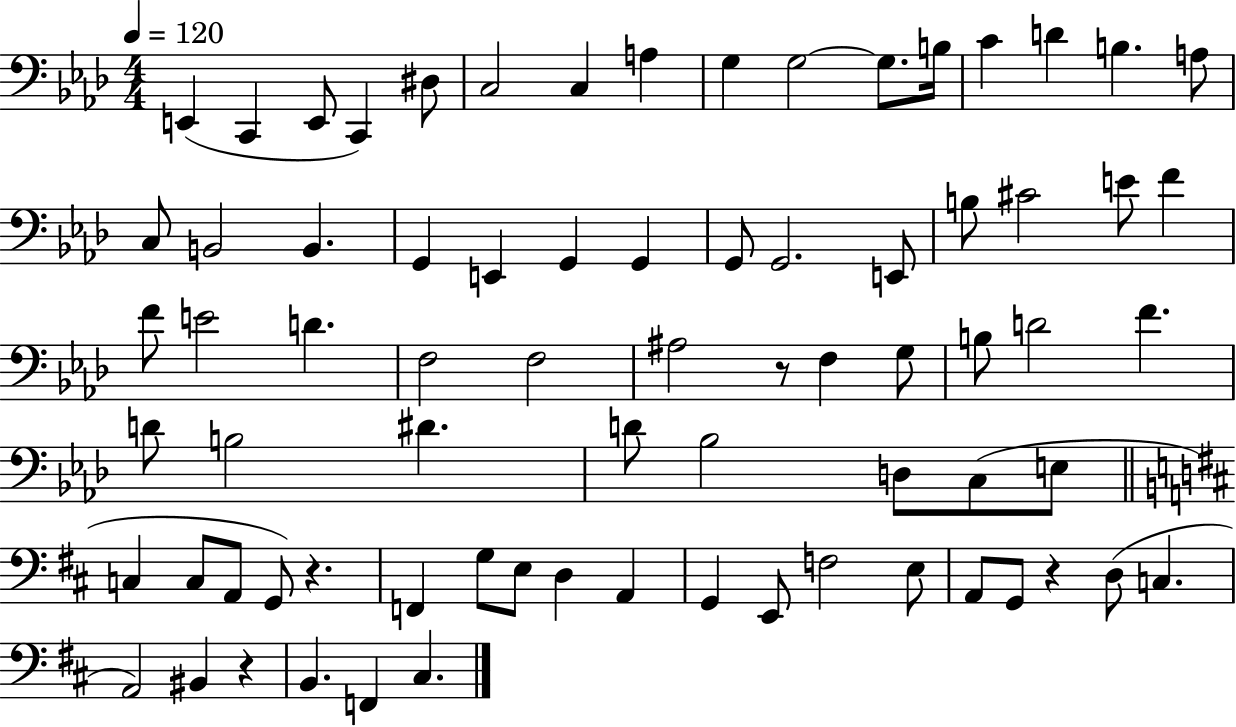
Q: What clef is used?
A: bass